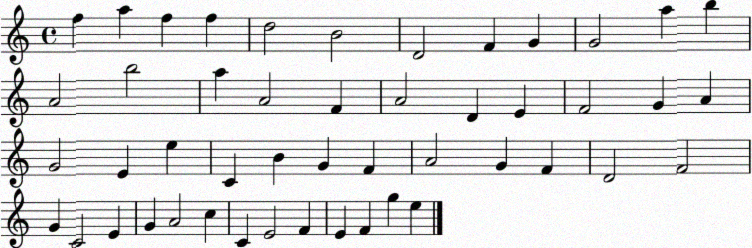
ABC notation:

X:1
T:
M:C
L:1/8
K:C
f2 a2 f2 f2 | d4 B4 | D4 F2 G2 | G4 a2 b2 |
A4 b4 | a2 A4 F2 | A4 D2 E2 | F4 G2 A2 |
G4 E2 e2 | C2 B2 G2 F2 | A4 G2 F2 | D4 F4 |
G2 C4 E2 | G2 A4 c2 | C2 E4 F2 | E2 F2 g2 e2 |]